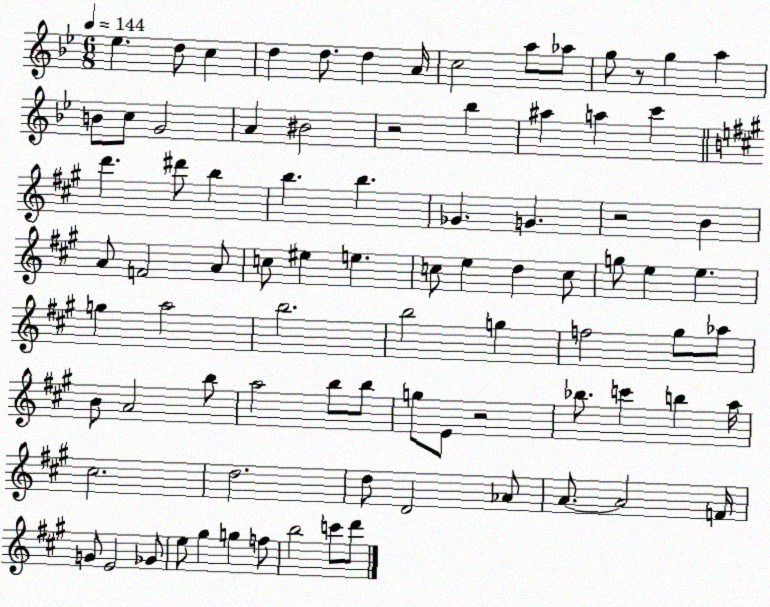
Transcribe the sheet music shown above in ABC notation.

X:1
T:
M:6/8
L:1/8
Q:1/4=144
K:Bb
e3 d c2 | d2 d3/2 d2 A/2 | c4 a _a | g z g2 a2 |
=B c G4 | A2 ^B4 | z4 b2 | ^a2 =a2 c'2 ||
K:A
d'3 ^d' b2 | b3 b3 | _G3 =G3 | z4 B2 |
A =F4 A | =c ^e2 =e3 | =c e2 d2 =c | =g e2 e3 |
=g2 a4 | b6 | b4 =g2 | =f4 g _a |
B A4 b | a4 b b | =g E z4 | _b3/2 =c'2 =b2 a/2 |
c6 | d6 | d D4 _A | A3/2- A4 =F/2 |
=G E4 _G | e g2 =g2 =f | b4 =c' d' |]